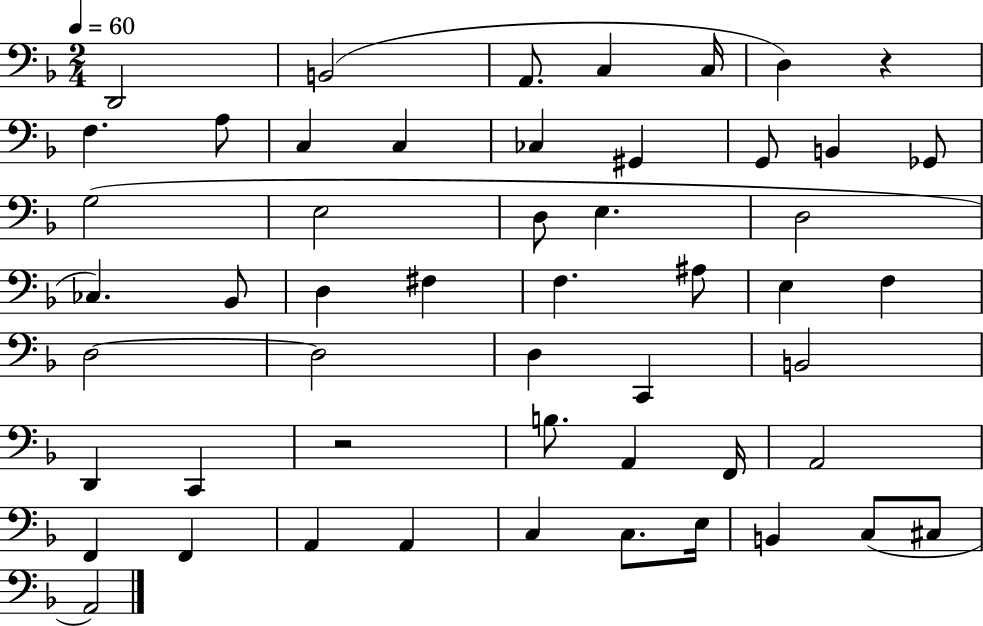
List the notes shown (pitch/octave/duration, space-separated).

D2/h B2/h A2/e. C3/q C3/s D3/q R/q F3/q. A3/e C3/q C3/q Cb3/q G#2/q G2/e B2/q Gb2/e G3/h E3/h D3/e E3/q. D3/h Cb3/q. Bb2/e D3/q F#3/q F3/q. A#3/e E3/q F3/q D3/h D3/h D3/q C2/q B2/h D2/q C2/q R/h B3/e. A2/q F2/s A2/h F2/q F2/q A2/q A2/q C3/q C3/e. E3/s B2/q C3/e C#3/e A2/h